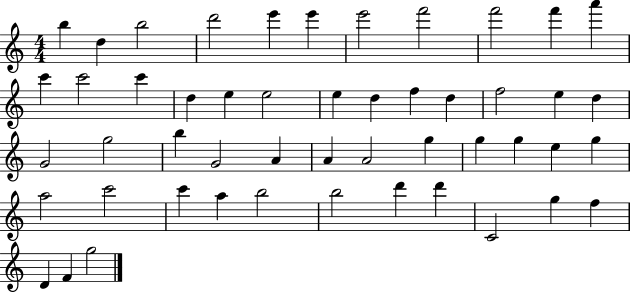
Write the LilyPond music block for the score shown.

{
  \clef treble
  \numericTimeSignature
  \time 4/4
  \key c \major
  b''4 d''4 b''2 | d'''2 e'''4 e'''4 | e'''2 f'''2 | f'''2 f'''4 a'''4 | \break c'''4 c'''2 c'''4 | d''4 e''4 e''2 | e''4 d''4 f''4 d''4 | f''2 e''4 d''4 | \break g'2 g''2 | b''4 g'2 a'4 | a'4 a'2 g''4 | g''4 g''4 e''4 g''4 | \break a''2 c'''2 | c'''4 a''4 b''2 | b''2 d'''4 d'''4 | c'2 g''4 f''4 | \break d'4 f'4 g''2 | \bar "|."
}